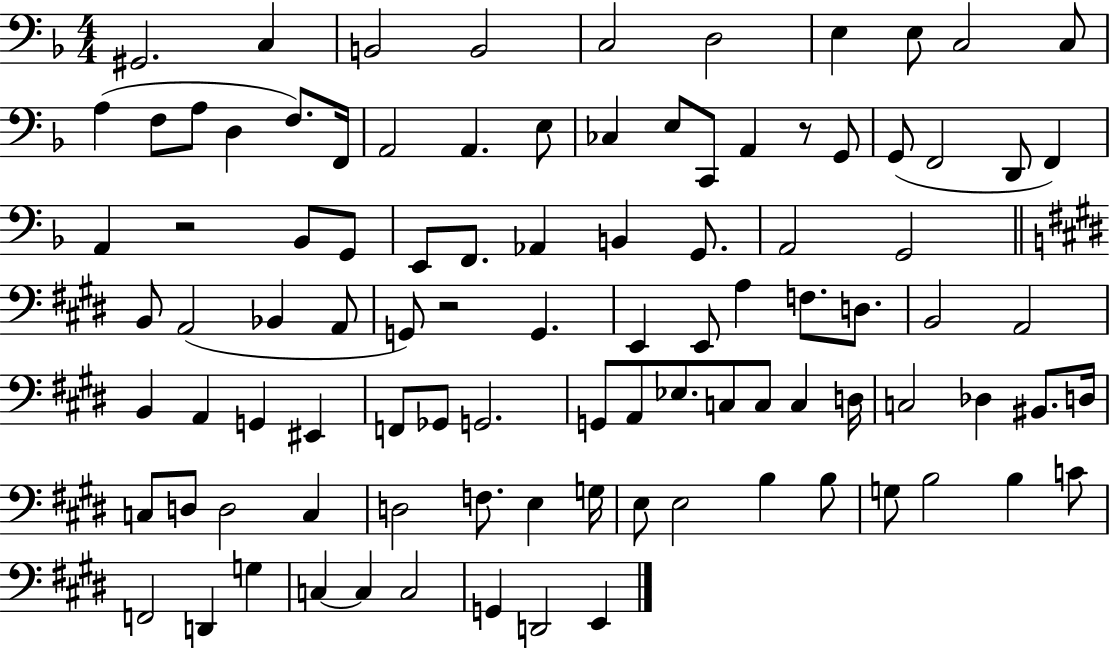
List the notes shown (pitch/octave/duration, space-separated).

G#2/h. C3/q B2/h B2/h C3/h D3/h E3/q E3/e C3/h C3/e A3/q F3/e A3/e D3/q F3/e. F2/s A2/h A2/q. E3/e Cb3/q E3/e C2/e A2/q R/e G2/e G2/e F2/h D2/e F2/q A2/q R/h Bb2/e G2/e E2/e F2/e. Ab2/q B2/q G2/e. A2/h G2/h B2/e A2/h Bb2/q A2/e G2/e R/h G2/q. E2/q E2/e A3/q F3/e. D3/e. B2/h A2/h B2/q A2/q G2/q E#2/q F2/e Gb2/e G2/h. G2/e A2/e Eb3/e. C3/e C3/e C3/q D3/s C3/h Db3/q B#2/e. D3/s C3/e D3/e D3/h C3/q D3/h F3/e. E3/q G3/s E3/e E3/h B3/q B3/e G3/e B3/h B3/q C4/e F2/h D2/q G3/q C3/q C3/q C3/h G2/q D2/h E2/q